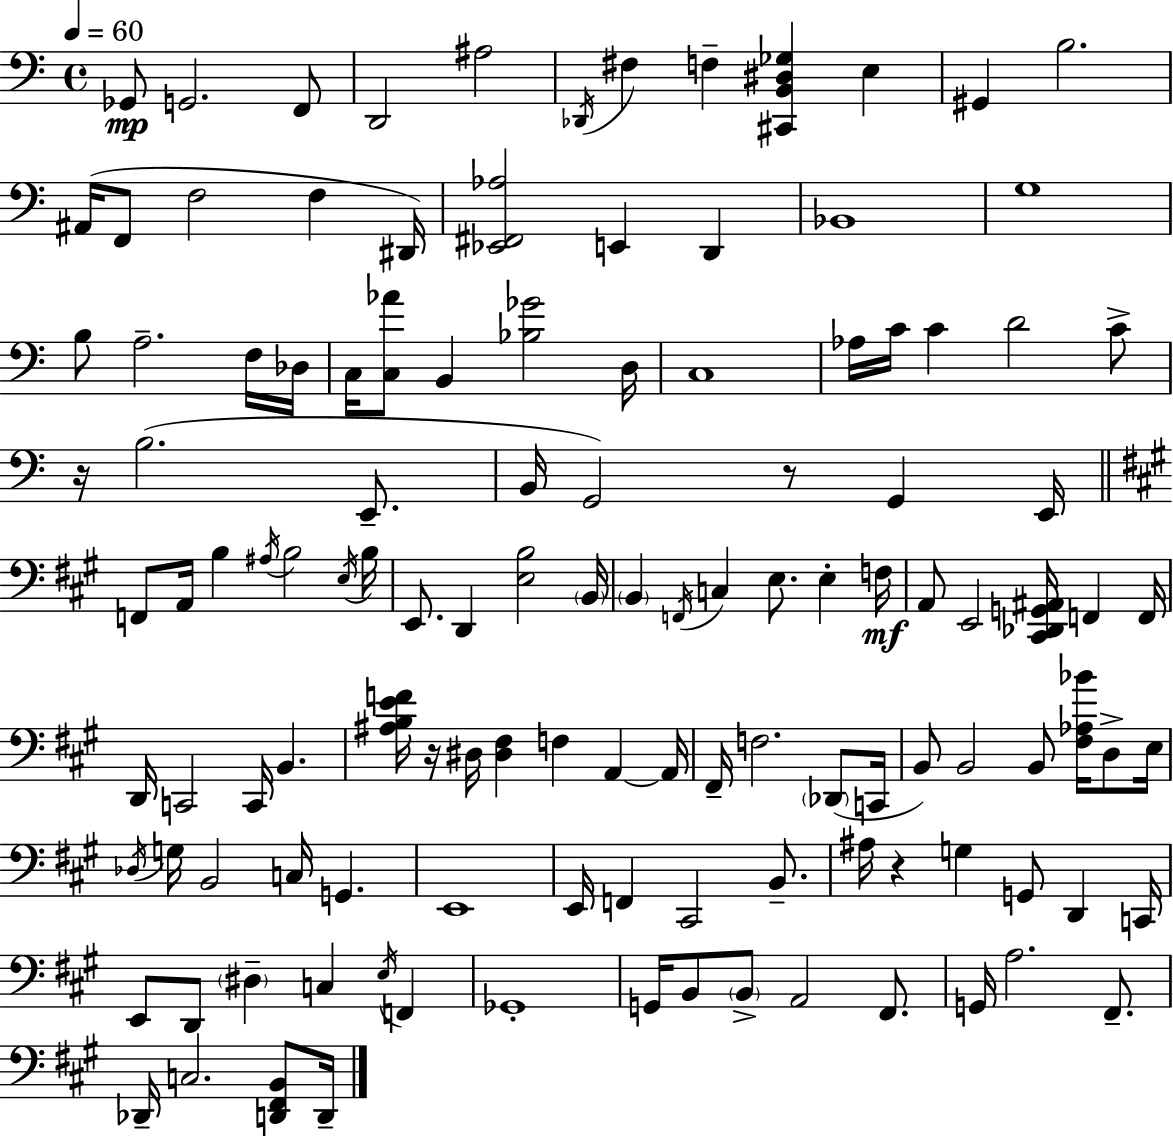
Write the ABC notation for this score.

X:1
T:
M:C
L:1/8
Q:1/4=60
K:C clef=bass
!mp!_G,, =G,,6 F,, | D,,4 ^A,4 | {/_D,,/2} ^F,2 !tenuto!=F,2 [^C,,B,,^D,_G,]2 E,2 | ^G,,2 B,6 |
(^A,,/2 F,, F,4 F,2 ^D,,/2) | [_E,,^F,,_A,]4 =E,,2 D,,2 | _B,,8 | G,8 |
B, !tenuto!A,6 F,/2 _D,/2 | C,/2 [C,_A] B,,2 [_B,_G]4 D,/2 | C,8 | _A,/2 C/2 C2 D4 !accent!C |
z/2 (B,6 !tenuto!E,,3/2 | B,,/2 G,,4) z G,,2 E,,/2 ||
K:A clef=bass
=F,, A,,/2 B,2 {/^A,/2} B,4 {/E,/2} B,/2 | E,,3/2 D,,2 [E,B,]4 B,,/2 | B,,2 {/=F,,/2} =C,2 E,3/2 .E,2 !mf!=F,/2 | A,, E,,4 [C,,_D,,=G,,^A,,]/2 =F,,2 =F,,/2 |
D,,/2 =C,,4 =C,,/2 B,,3 | [^A,B,E=F]/2 z/2 ^D,/2 [^D,^F,]2 =F,2 =A,,2- =A,,/2 | !tenuto!F,,/2 =F,6 (_D,, =C,,/2 | B,,) B,,4 B,, [F,_A,_B]/2 !accent!D, E,/2 |
{/_D,/2} =G,/2 B,,4 =C,/2 =G,,3 | E,,8 | E,,/2 =F,,2 C,,4 !tenuto!B,,3/2 | ^A,/2 z2 =G,2 =G,, D,,2 =C,,/2 |
E,, D,, !tenuto!^D,2 =C,2 {/E,/2} =F,,2 | ._G,,8 | =G,,/2 B,, !accent!B,, A,,4 F,,3/2 | =G,,/2 A,6 !tenuto!F,,3/2 |
!tenuto!_D,,/2 =C,6 [=D,,F,,B,,] !tenuto!=D,,/2 |]